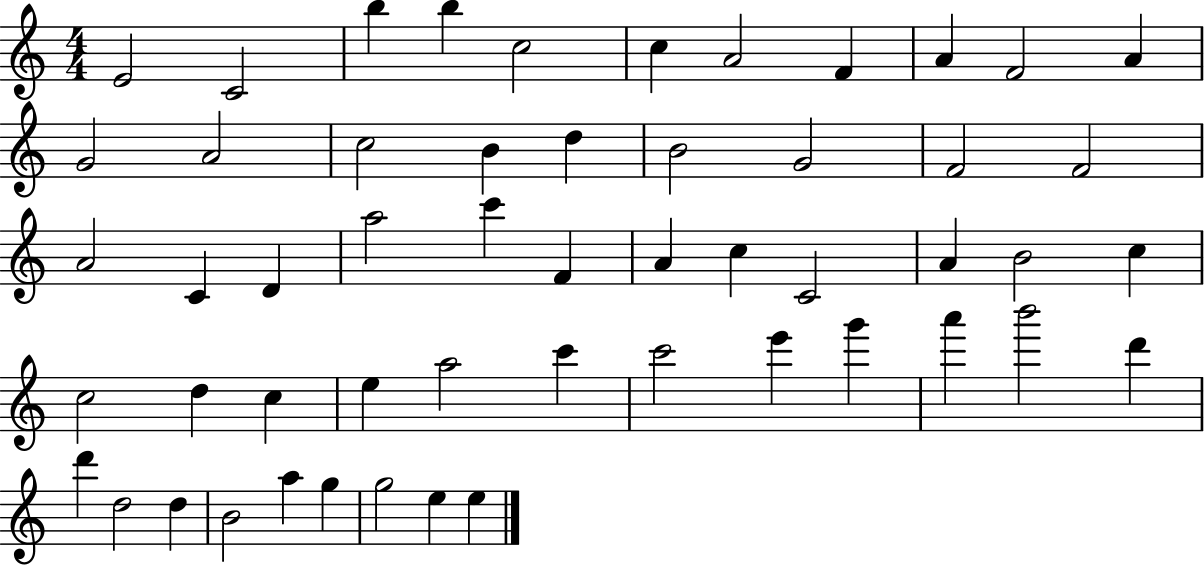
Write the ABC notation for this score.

X:1
T:
M:4/4
L:1/8
K:C
E4 C4 | b2 b2 c4 | c2 A4 F2 | A2 F4 A2 |
G4 A4 | c4 B2 d2 | B4 G4 | F4 F4 |
A4 C2 D2 | a4 c'2 F2 | A2 c2 C4 | A2 B4 c2 |
c4 d2 c2 | e2 a4 c'2 | c'4 e'2 g'2 | a'2 b'4 d'2 |
d'2 d4 d2 | B4 a2 g2 | g4 e2 e2 |]